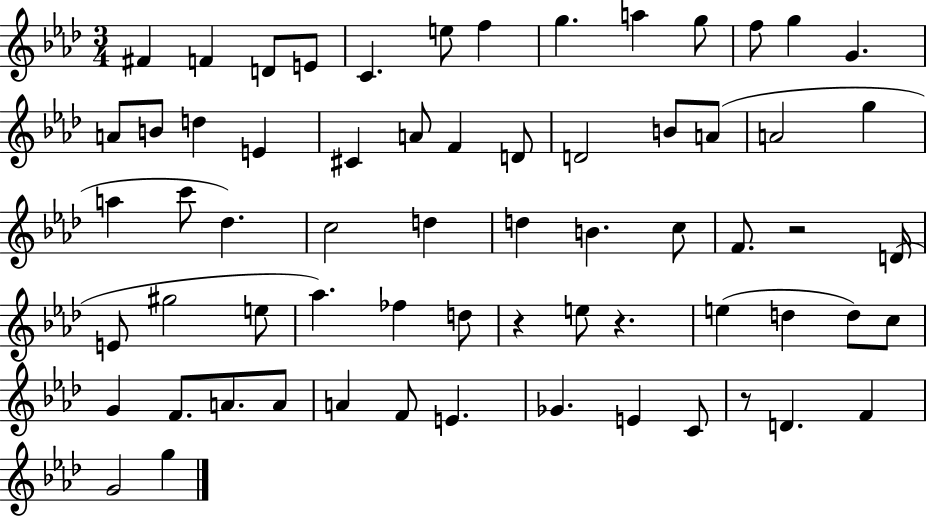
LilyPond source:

{
  \clef treble
  \numericTimeSignature
  \time 3/4
  \key aes \major
  fis'4 f'4 d'8 e'8 | c'4. e''8 f''4 | g''4. a''4 g''8 | f''8 g''4 g'4. | \break a'8 b'8 d''4 e'4 | cis'4 a'8 f'4 d'8 | d'2 b'8 a'8( | a'2 g''4 | \break a''4 c'''8 des''4.) | c''2 d''4 | d''4 b'4. c''8 | f'8. r2 d'16( | \break e'8 gis''2 e''8 | aes''4.) fes''4 d''8 | r4 e''8 r4. | e''4( d''4 d''8) c''8 | \break g'4 f'8. a'8. a'8 | a'4 f'8 e'4. | ges'4. e'4 c'8 | r8 d'4. f'4 | \break g'2 g''4 | \bar "|."
}